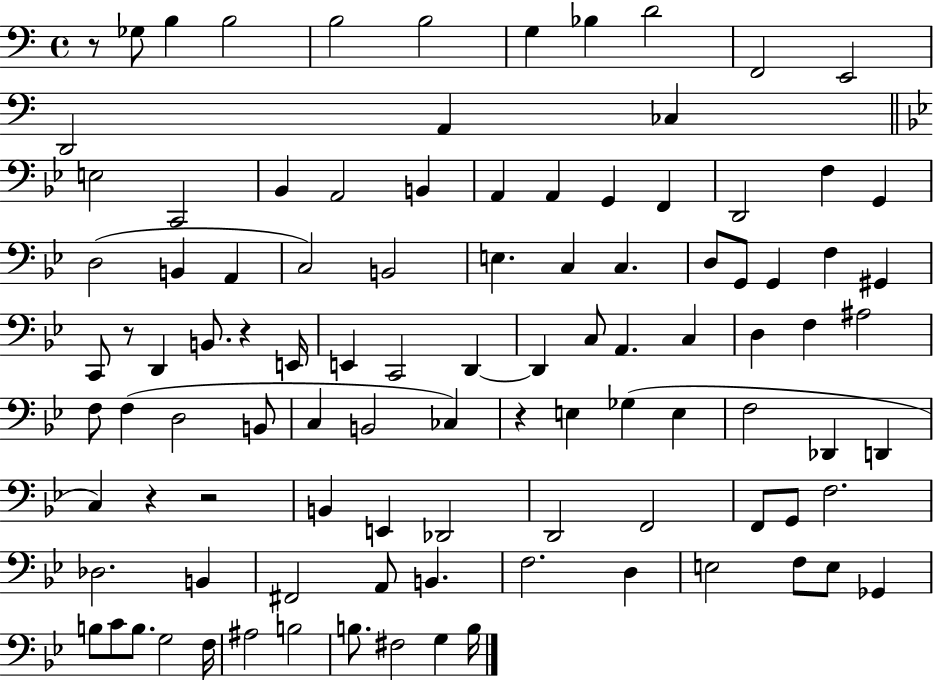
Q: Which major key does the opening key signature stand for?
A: C major